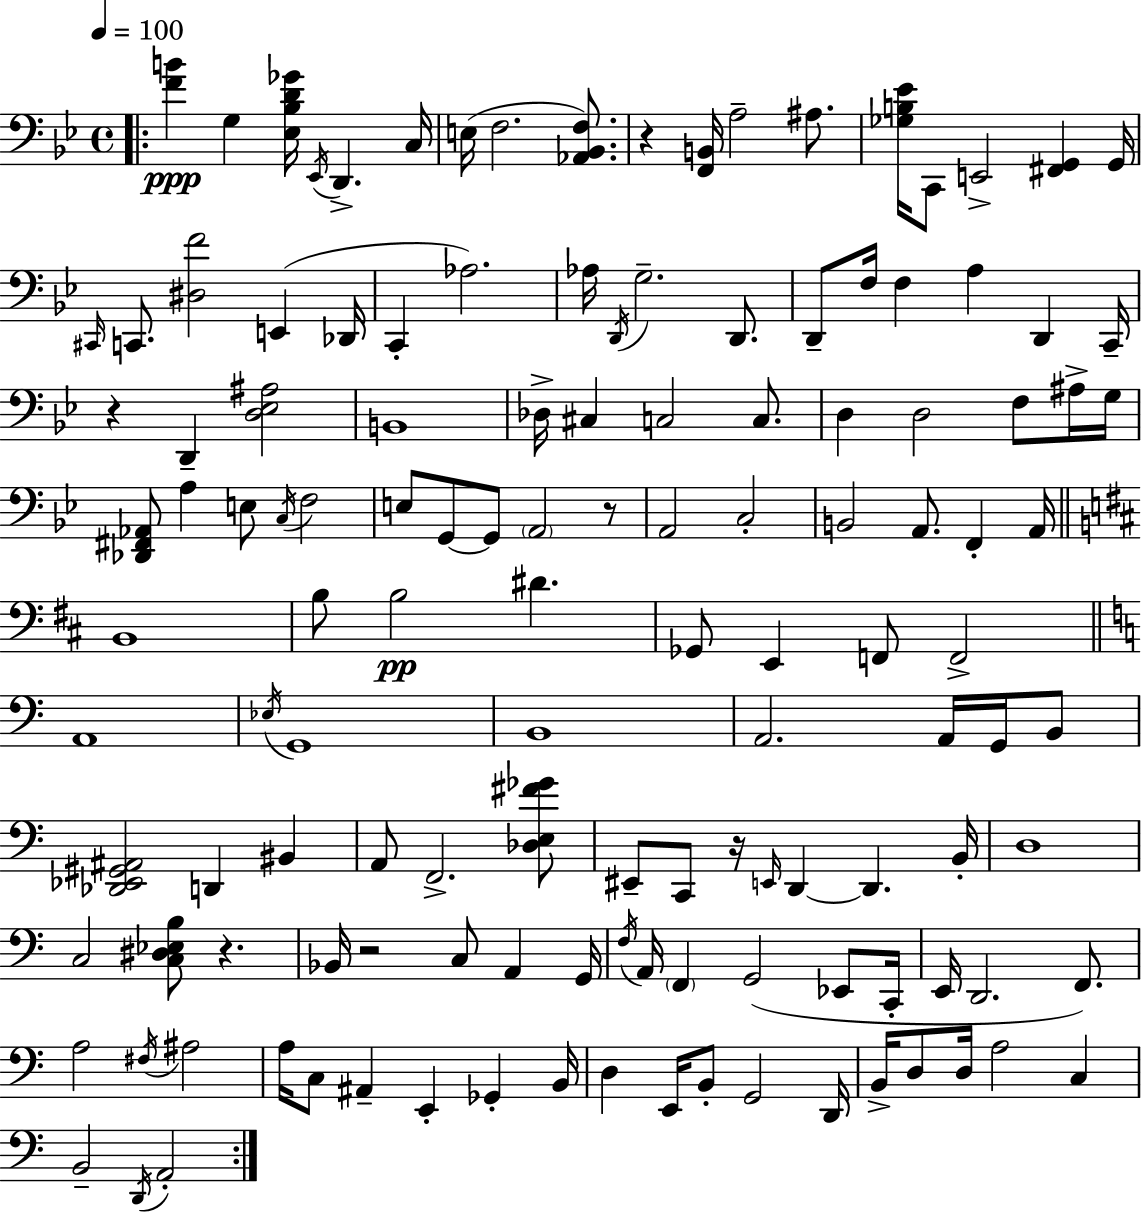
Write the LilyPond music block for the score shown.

{
  \clef bass
  \time 4/4
  \defaultTimeSignature
  \key bes \major
  \tempo 4 = 100
  \repeat volta 2 { \bar ".|:" <f' b'>4\ppp g4 <ees bes d' ges'>16 \acciaccatura { ees,16 } d,4.-> c16 | e16( f2. <aes, bes, f>8.) | r4 <f, b,>16 a2-- ais8. | <ges b ees'>16 c,8 e,2-> <fis, g,>4 g,16 | \break \grace { cis,16 } c,8. <dis f'>2 e,4( des,16 | c,4-. aes2.) | aes16 \acciaccatura { d,16 } g2.-- d,8. | d,8-- f16 f4 a4 d,4 c,16-- | \break r4 d,4-- <d ees ais>2 | b,1 | des16-> cis4 c2 c8. | d4 d2 f8 ais16-> g16 | \break <des, fis, aes,>8 a4 e8 \acciaccatura { c16 } f2 | e8 g,8~ g,8 \parenthesize a,2 r8 | a,2 c2-. | b,2 a,8. f,4-. a,16 | \break \bar "||" \break \key d \major b,1 | b8 b2\pp dis'4. | ges,8 e,4 f,8 f,2-> | \bar "||" \break \key c \major a,1 | \acciaccatura { ees16 } g,1 | b,1 | a,2. a,16 g,16 b,8 | \break <des, ees, gis, ais,>2 d,4 bis,4 | a,8 f,2.-> <des e fis' ges'>8 | eis,8-- c,8 r16 \grace { e,16 } d,4~ d,4. b,16-. | d1 | \break c2 <c dis ees b>8 r4. | bes,16 r2 c8 a,4 g,16 | \acciaccatura { f16 } a,16 \parenthesize f,4 g,2( ees,8 c,16-. | e,16 d,2. f,8.) | \break a2 \acciaccatura { fis16 } ais2 | a16 c8 ais,4-- e,4-. ges,4-. b,16 | d4 e,16 b,8-. g,2 d,16 | b,16-> d8 d16 a2 c4 | \break b,2-- \acciaccatura { d,16 } a,2-. | }
}